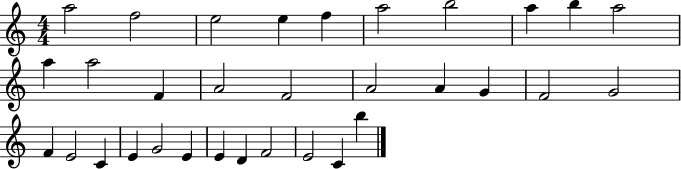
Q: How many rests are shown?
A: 0